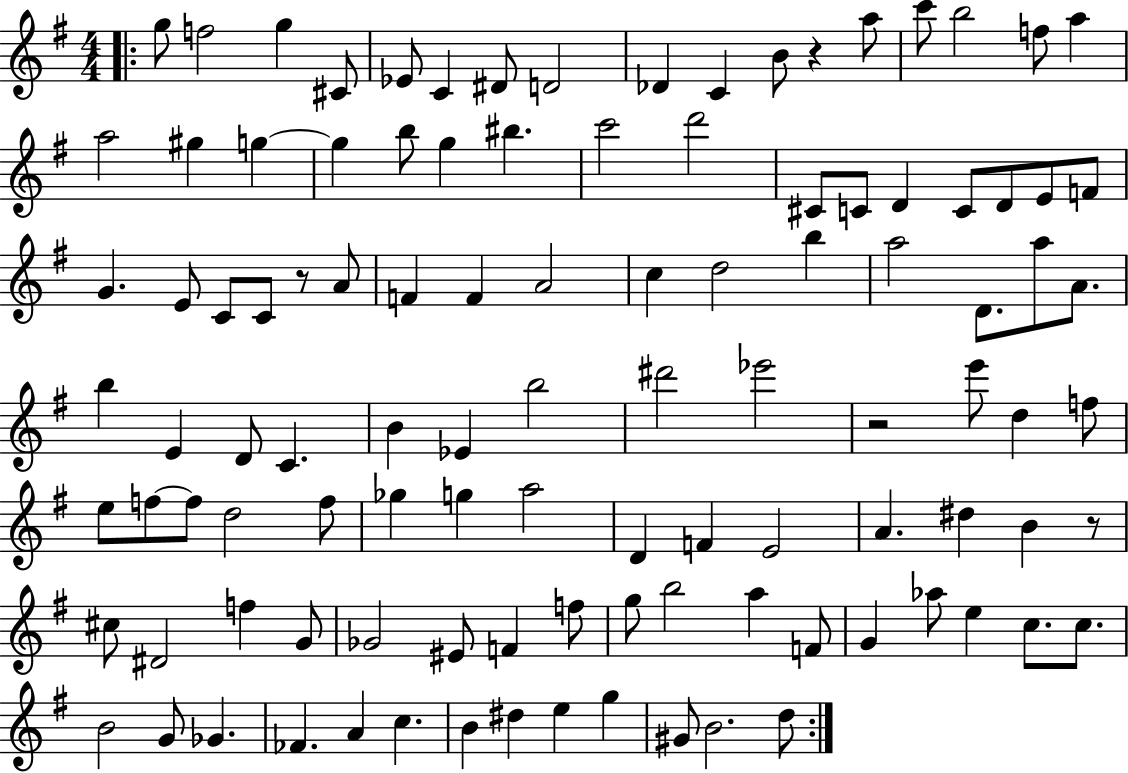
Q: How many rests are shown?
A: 4